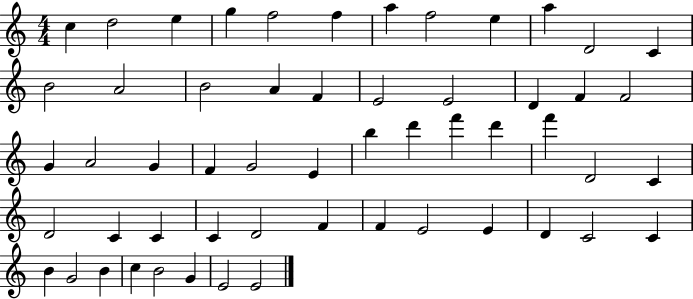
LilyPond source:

{
  \clef treble
  \numericTimeSignature
  \time 4/4
  \key c \major
  c''4 d''2 e''4 | g''4 f''2 f''4 | a''4 f''2 e''4 | a''4 d'2 c'4 | \break b'2 a'2 | b'2 a'4 f'4 | e'2 e'2 | d'4 f'4 f'2 | \break g'4 a'2 g'4 | f'4 g'2 e'4 | b''4 d'''4 f'''4 d'''4 | f'''4 d'2 c'4 | \break d'2 c'4 c'4 | c'4 d'2 f'4 | f'4 e'2 e'4 | d'4 c'2 c'4 | \break b'4 g'2 b'4 | c''4 b'2 g'4 | e'2 e'2 | \bar "|."
}